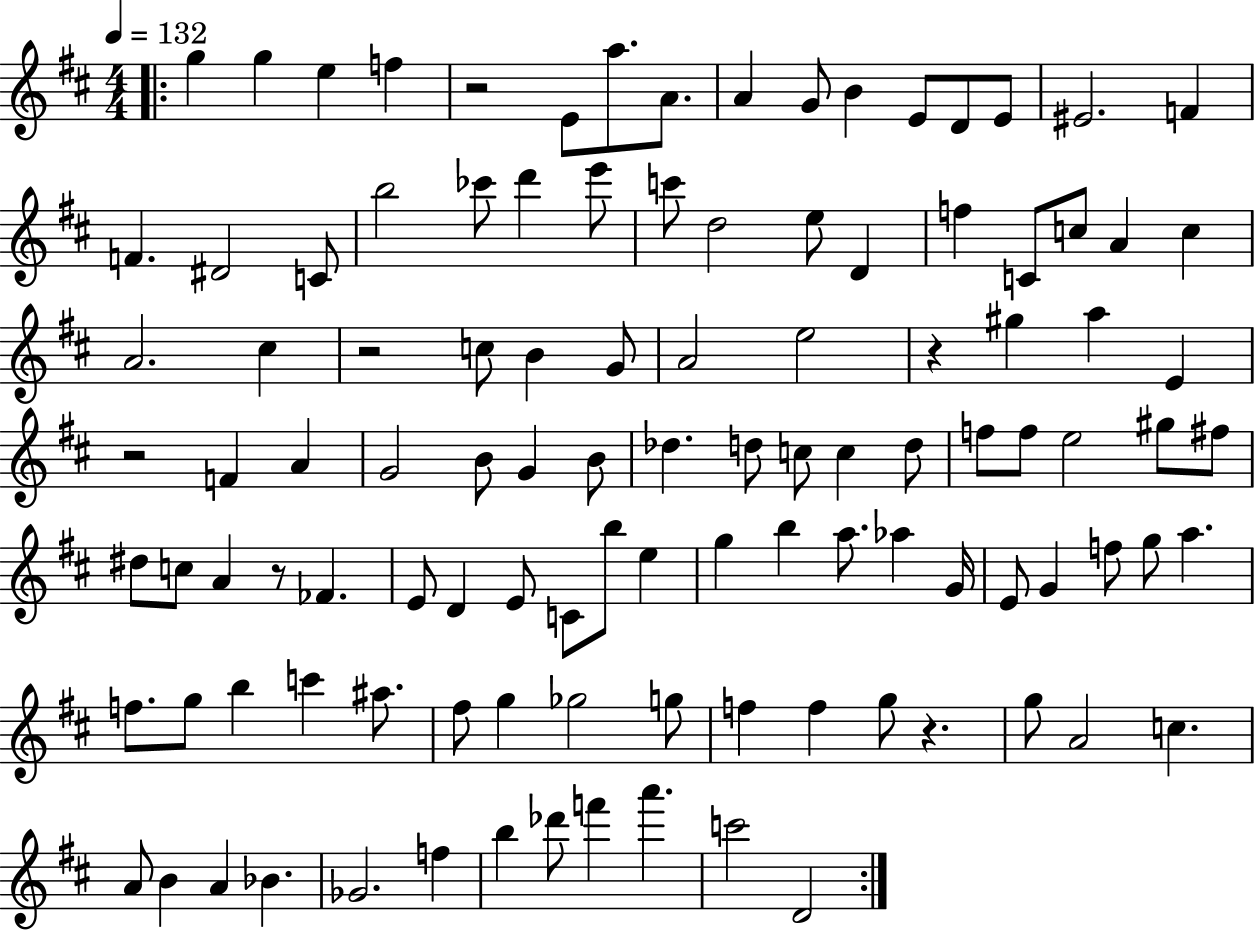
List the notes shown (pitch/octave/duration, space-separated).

G5/q G5/q E5/q F5/q R/h E4/e A5/e. A4/e. A4/q G4/e B4/q E4/e D4/e E4/e E#4/h. F4/q F4/q. D#4/h C4/e B5/h Cb6/e D6/q E6/e C6/e D5/h E5/e D4/q F5/q C4/e C5/e A4/q C5/q A4/h. C#5/q R/h C5/e B4/q G4/e A4/h E5/h R/q G#5/q A5/q E4/q R/h F4/q A4/q G4/h B4/e G4/q B4/e Db5/q. D5/e C5/e C5/q D5/e F5/e F5/e E5/h G#5/e F#5/e D#5/e C5/e A4/q R/e Fb4/q. E4/e D4/q E4/e C4/e B5/e E5/q G5/q B5/q A5/e. Ab5/q G4/s E4/e G4/q F5/e G5/e A5/q. F5/e. G5/e B5/q C6/q A#5/e. F#5/e G5/q Gb5/h G5/e F5/q F5/q G5/e R/q. G5/e A4/h C5/q. A4/e B4/q A4/q Bb4/q. Gb4/h. F5/q B5/q Db6/e F6/q A6/q. C6/h D4/h